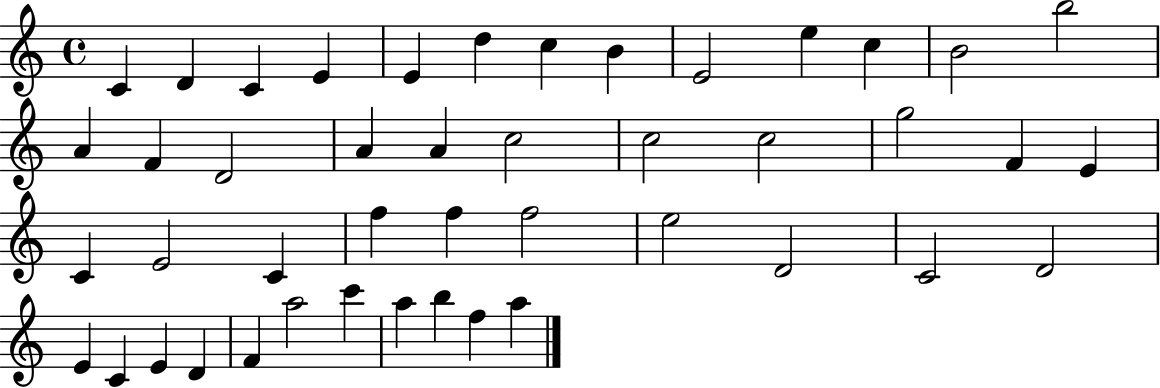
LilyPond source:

{
  \clef treble
  \time 4/4
  \defaultTimeSignature
  \key c \major
  c'4 d'4 c'4 e'4 | e'4 d''4 c''4 b'4 | e'2 e''4 c''4 | b'2 b''2 | \break a'4 f'4 d'2 | a'4 a'4 c''2 | c''2 c''2 | g''2 f'4 e'4 | \break c'4 e'2 c'4 | f''4 f''4 f''2 | e''2 d'2 | c'2 d'2 | \break e'4 c'4 e'4 d'4 | f'4 a''2 c'''4 | a''4 b''4 f''4 a''4 | \bar "|."
}